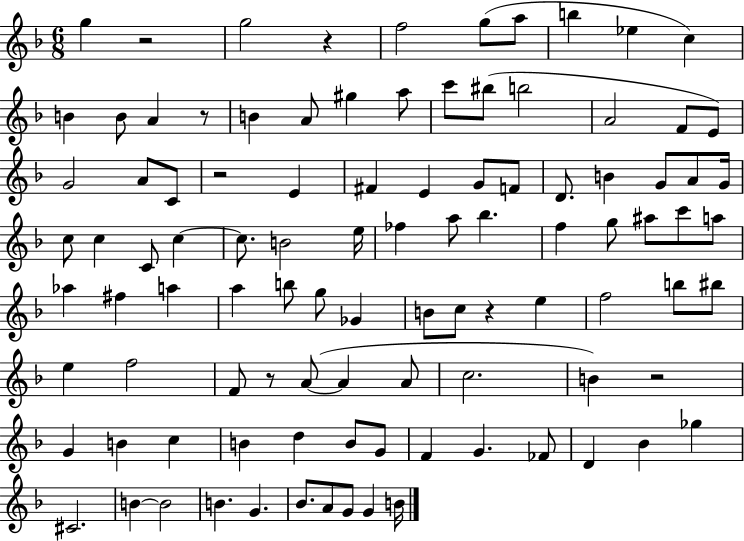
{
  \clef treble
  \numericTimeSignature
  \time 6/8
  \key f \major
  g''4 r2 | g''2 r4 | f''2 g''8( a''8 | b''4 ees''4 c''4) | \break b'4 b'8 a'4 r8 | b'4 a'8 gis''4 a''8 | c'''8 bis''8( b''2 | a'2 f'8 e'8) | \break g'2 a'8 c'8 | r2 e'4 | fis'4 e'4 g'8 f'8 | d'8. b'4 g'8 a'8 g'16 | \break c''8 c''4 c'8 c''4~ | c''8. b'2 e''16 | fes''4 a''8 bes''4. | f''4 g''8 ais''8 c'''8 a''8 | \break aes''4 fis''4 a''4 | a''4 b''8 g''8 ges'4 | b'8 c''8 r4 e''4 | f''2 b''8 bis''8 | \break e''4 f''2 | f'8 r8 a'8~( a'4 a'8 | c''2. | b'4) r2 | \break g'4 b'4 c''4 | b'4 d''4 b'8 g'8 | f'4 g'4. fes'8 | d'4 bes'4 ges''4 | \break cis'2. | b'4~ b'2 | b'4. g'4. | bes'8. a'8 g'8 g'4 b'16 | \break \bar "|."
}